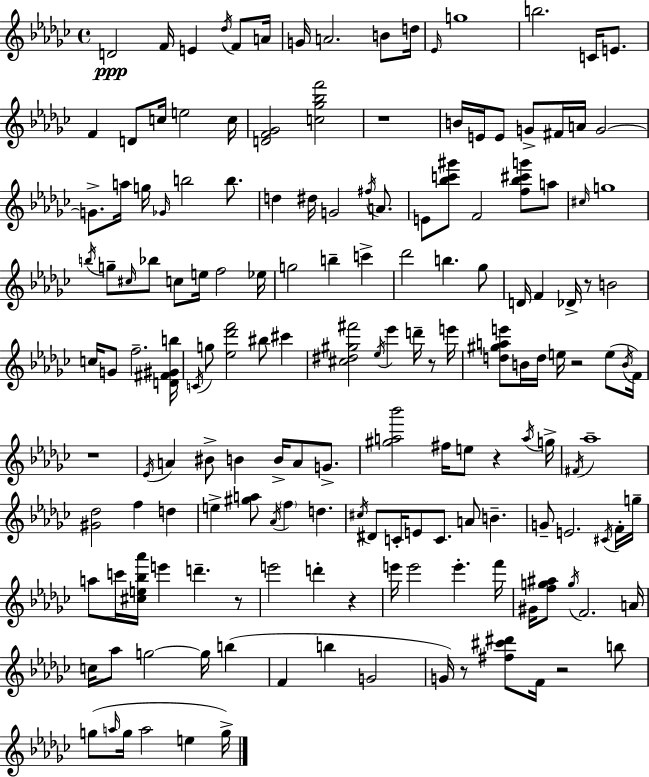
D4/h F4/s E4/q {Db5/s} F4/e A4/s G4/s A4/h. B4/e D5/s {Eb4/s} G5/w B5/h. C4/s E4/e. F4/q D4/e C5/s E5/h C5/s [D4,F4,Gb4]/h [C5,Gb5,Bb5,F6]/h R/w B4/s E4/s E4/e G4/e F#4/s A4/s G4/h G4/e. A5/s G5/s {Gb4/s} B5/h B5/e. D5/q D#5/s G4/h {F#5/s} A4/e. E4/e [Bb5,C6,G#6]/e F4/h [F5,Bb5,C#6,G6]/e A5/e {C#5/s} G5/w {B5/s} G5/e {C#5/s} Bb5/e C5/e E5/s F5/h Eb5/s G5/h B5/q C6/q Db6/h B5/q. Gb5/e D4/s F4/q Db4/s R/e B4/h C5/s G4/e F5/h. [D4,F#4,G#4,B5]/s {C4/s} G5/e [Eb5,Db6,F6]/h B#5/e C#6/q [C#5,D#5,G#5,F#6]/h {Eb5/s} Eb6/q D6/s R/e E6/s [D5,G#5,A5,E6]/e B4/s D5/s E5/s R/h E5/e {B4/s} F4/s R/w {Eb4/s} A4/q B#4/e B4/q B4/s A4/e G4/e. [G#5,A5,Bb6]/h F#5/s E5/e R/q {A5/s} G5/s {F#4/s} Ab5/w [G#4,Db5]/h F5/q D5/q E5/q [G#5,A5]/e {Ab4/s} F5/q D5/q. {C#5/s} D#4/e C4/s E4/e C4/e. A4/e B4/q. G4/e E4/h. {C#4/s} F4/s G5/s A5/e C6/s [C#5,E5,Bb5,Ab6]/s E6/q D6/q. R/e E6/h D6/q R/q E6/s E6/h E6/q. F6/s G#4/s [F5,G5,A#5]/e {G5/s} F4/h. A4/s C5/s Ab5/e G5/h G5/s B5/q F4/q B5/q G4/h G4/s R/e [F#5,C#6,D#6]/e F4/s R/h B5/e G5/e {A5/s} G5/s A5/h E5/q G5/s